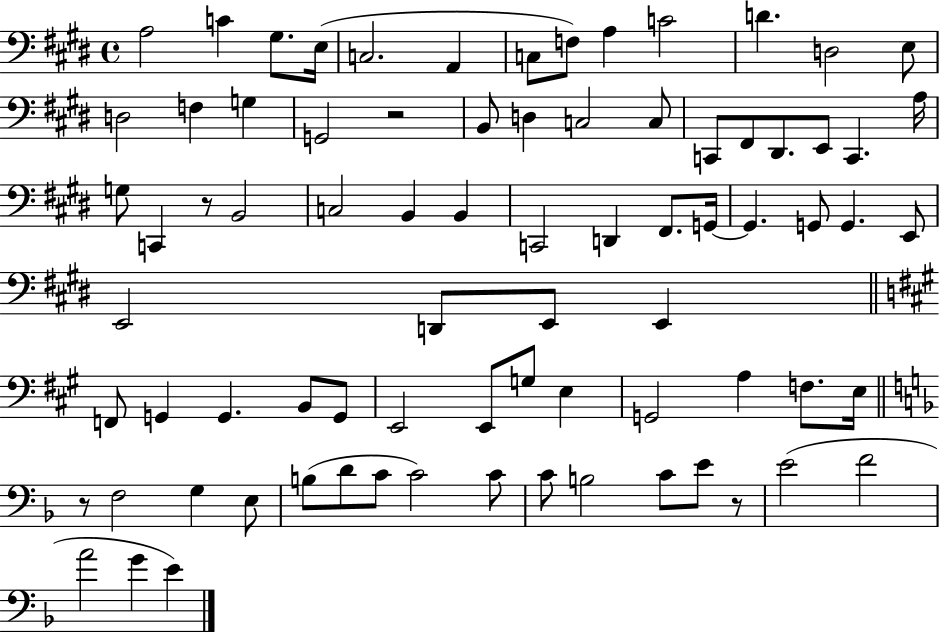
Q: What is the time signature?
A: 4/4